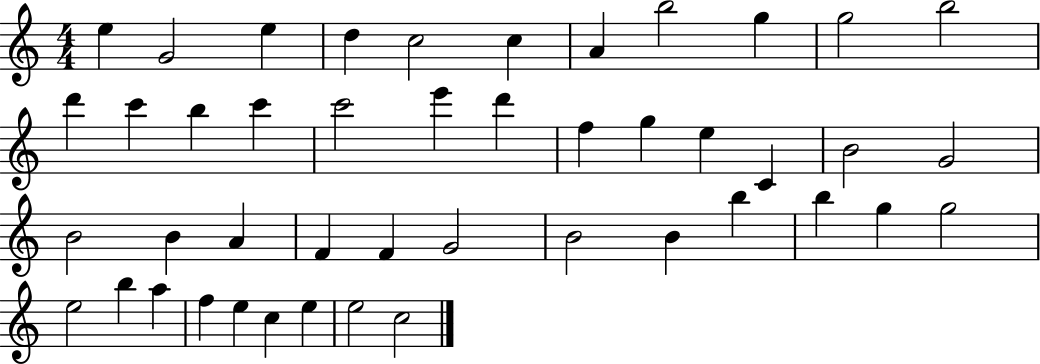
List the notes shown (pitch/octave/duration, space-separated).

E5/q G4/h E5/q D5/q C5/h C5/q A4/q B5/h G5/q G5/h B5/h D6/q C6/q B5/q C6/q C6/h E6/q D6/q F5/q G5/q E5/q C4/q B4/h G4/h B4/h B4/q A4/q F4/q F4/q G4/h B4/h B4/q B5/q B5/q G5/q G5/h E5/h B5/q A5/q F5/q E5/q C5/q E5/q E5/h C5/h